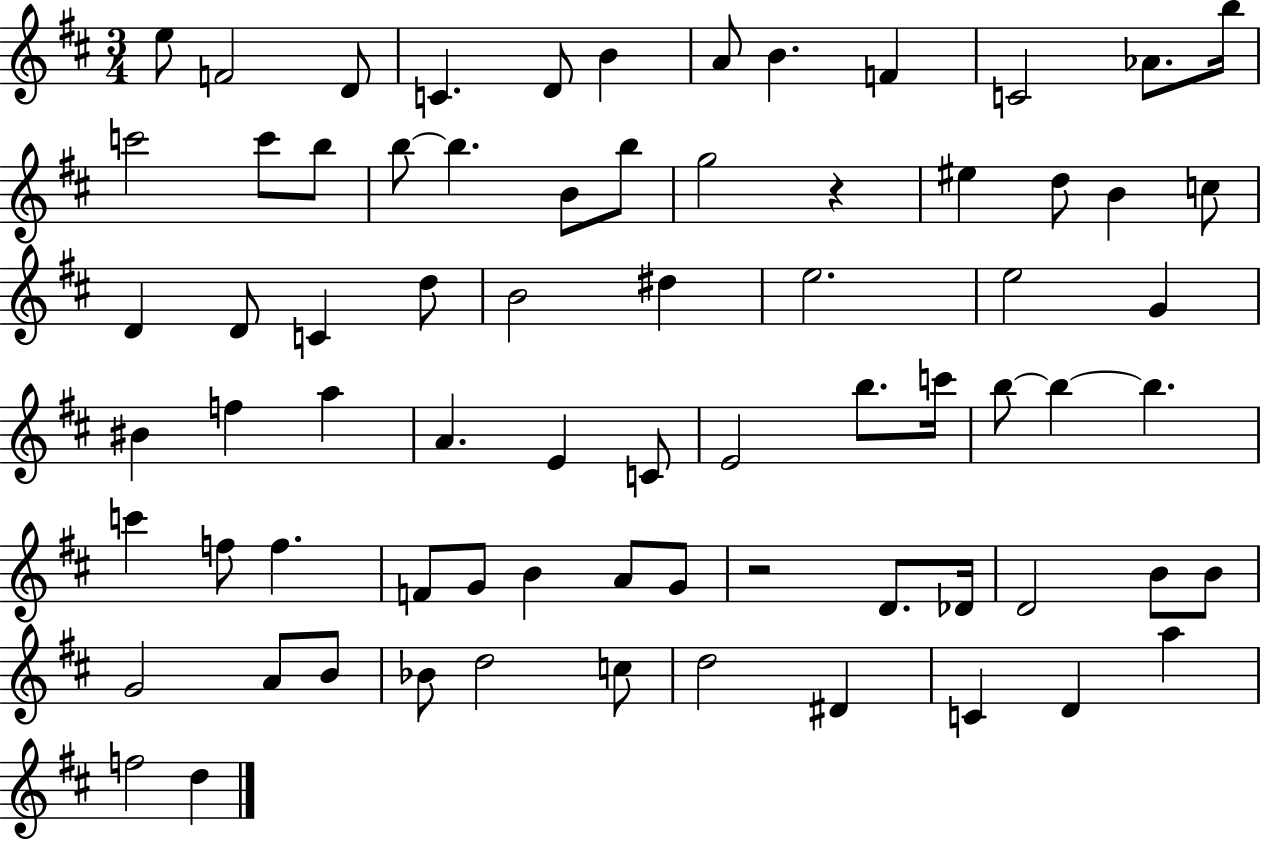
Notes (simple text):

E5/e F4/h D4/e C4/q. D4/e B4/q A4/e B4/q. F4/q C4/h Ab4/e. B5/s C6/h C6/e B5/e B5/e B5/q. B4/e B5/e G5/h R/q E#5/q D5/e B4/q C5/e D4/q D4/e C4/q D5/e B4/h D#5/q E5/h. E5/h G4/q B#4/q F5/q A5/q A4/q. E4/q C4/e E4/h B5/e. C6/s B5/e B5/q B5/q. C6/q F5/e F5/q. F4/e G4/e B4/q A4/e G4/e R/h D4/e. Db4/s D4/h B4/e B4/e G4/h A4/e B4/e Bb4/e D5/h C5/e D5/h D#4/q C4/q D4/q A5/q F5/h D5/q